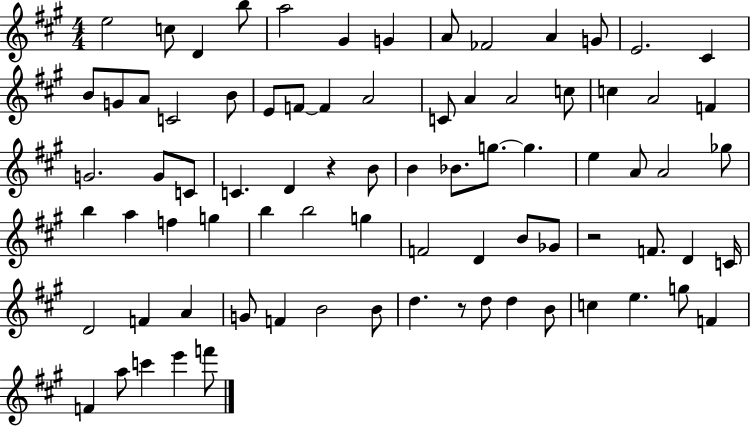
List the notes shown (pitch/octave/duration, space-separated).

E5/h C5/e D4/q B5/e A5/h G#4/q G4/q A4/e Fb4/h A4/q G4/e E4/h. C#4/q B4/e G4/e A4/e C4/h B4/e E4/e F4/e F4/q A4/h C4/e A4/q A4/h C5/e C5/q A4/h F4/q G4/h. G4/e C4/e C4/q. D4/q R/q B4/e B4/q Bb4/e. G5/e. G5/q. E5/q A4/e A4/h Gb5/e B5/q A5/q F5/q G5/q B5/q B5/h G5/q F4/h D4/q B4/e Gb4/e R/h F4/e. D4/q C4/s D4/h F4/q A4/q G4/e F4/q B4/h B4/e D5/q. R/e D5/e D5/q B4/e C5/q E5/q. G5/e F4/q F4/q A5/e C6/q E6/q F6/e